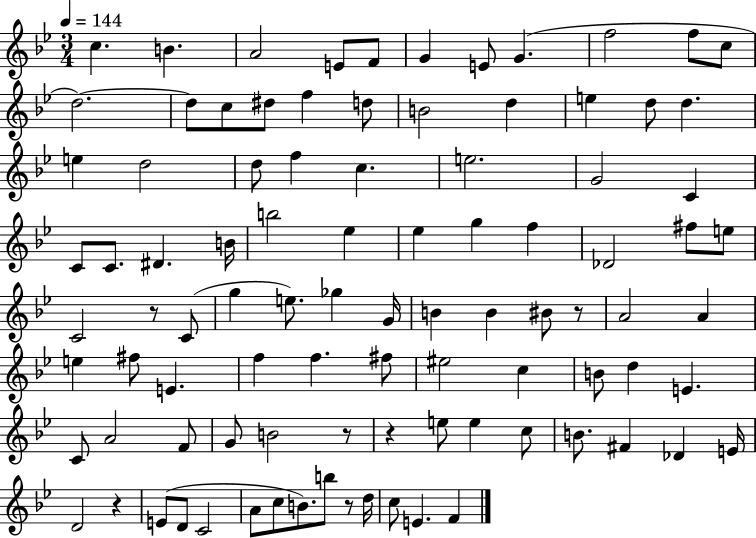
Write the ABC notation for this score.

X:1
T:
M:3/4
L:1/8
Q:1/4=144
K:Bb
c3 =B3 | A4 =E F | G2 =E (G3 | f4 f c |
d6-) | d c ^d f2 =d | =B4 d2 | =e2 d d3 |
=e2 d4 | d f2 c3 | =e6 | G4 C2 |
C C3/2 ^D3 =B/2 | =b4 e2 | e2 g2 f2 | _D4 ^f =e |
C4 z (C | g2 =e3/2) _g2 =G/2 | =B2 =B2 ^B z | A4 A2 |
=e2 ^f =E3 | f2 f3 ^f | ^e4 c2 | =B d2 =E3 |
C A4 F | G =B4 z | z2 =e =e2 c | =B3/2 ^F2 _D2 =E/2 |
D4 z2 | (=E D C4 | A c =B3/2) =b z d/2 | c =E3 F2 |]